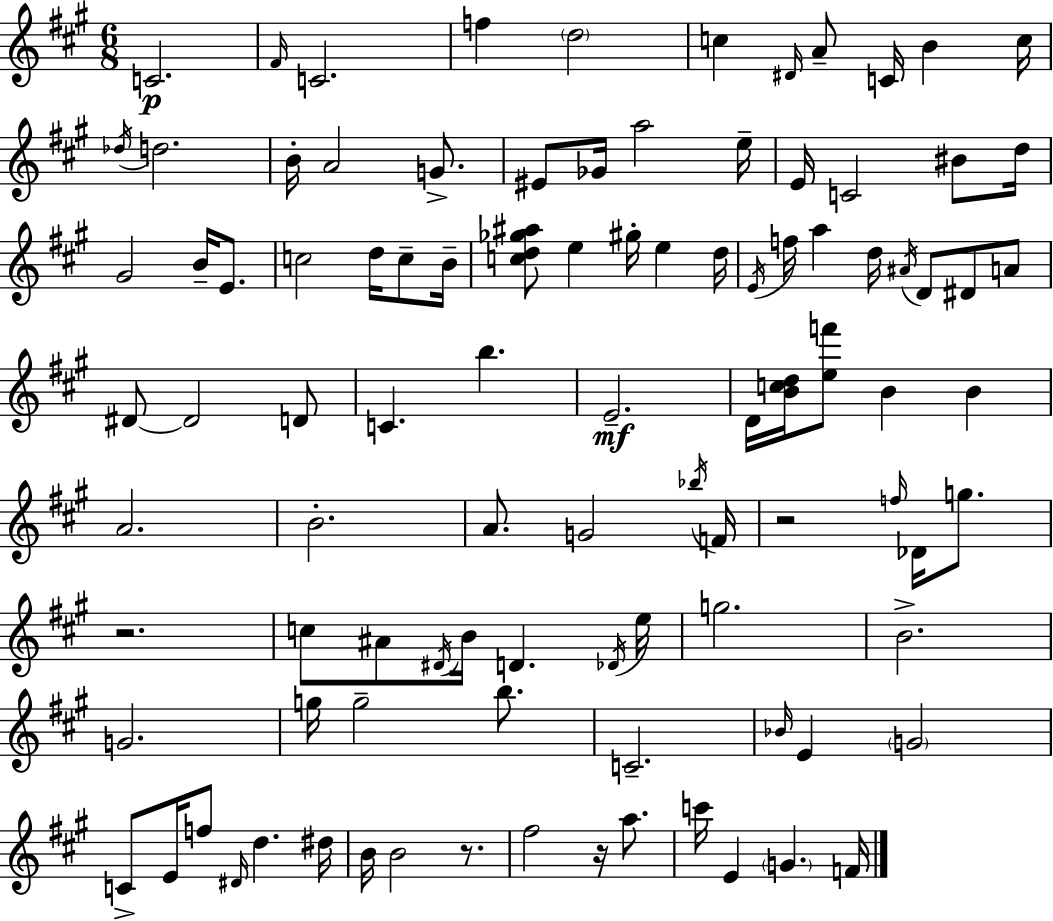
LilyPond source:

{
  \clef treble
  \numericTimeSignature
  \time 6/8
  \key a \major
  c'2.\p | \grace { fis'16 } c'2. | f''4 \parenthesize d''2 | c''4 \grace { dis'16 } a'8-- c'16 b'4 c''16 | \break \acciaccatura { des''16 } d''2. | b'16-. a'2 g'8.-> | eis'8 ges'16 a''2 e''16-- | e'16 c'2 bis'8 d''16 | \break gis'2 b'16-- e'8. | c''2 d''16 c''8-- b'16-- | <c'' d'' ges'' ais''>8 e''4 gis''16-. e''4 d''16 | \acciaccatura { e'16 } f''16 a''4 d''16 \acciaccatura { ais'16 } d'8 dis'8 a'8 | \break dis'8~ dis'2 d'8 | c'4. b''4. | e'2.--\mf | d'16 <b' c'' d''>16 <e'' f'''>8 b'4 b'4 | \break a'2. | b'2.-. | a'8. g'2 \acciaccatura { bes''16 } f'16 | r2 \grace { f''16 } des'16 g''8. | \break r2. | c''8 ais'8 \acciaccatura { dis'16 } b'16 d'4. \acciaccatura { des'16 } e''16 | g''2. | b'2.-> | \break g'2. | g''16 g''2-- b''8. | c'2.-- | \grace { bes'16 } e'4 \parenthesize g'2 | \break c'8-> e'16 f''8 \grace { dis'16 } d''4. dis''16 | b'16 b'2 r8. | fis''2 r16 a''8. | c'''16 e'4 \parenthesize g'4. f'16 | \break \bar "|."
}